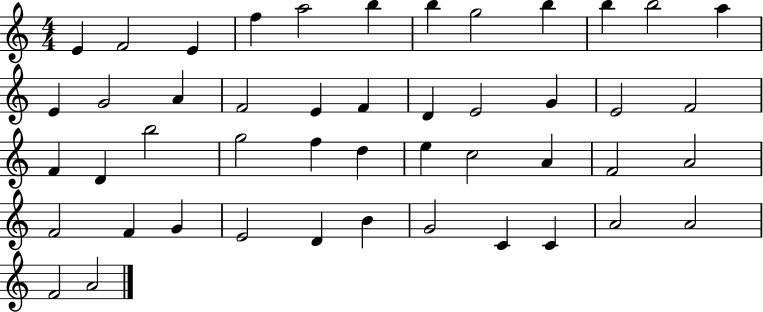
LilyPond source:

{
  \clef treble
  \numericTimeSignature
  \time 4/4
  \key c \major
  e'4 f'2 e'4 | f''4 a''2 b''4 | b''4 g''2 b''4 | b''4 b''2 a''4 | \break e'4 g'2 a'4 | f'2 e'4 f'4 | d'4 e'2 g'4 | e'2 f'2 | \break f'4 d'4 b''2 | g''2 f''4 d''4 | e''4 c''2 a'4 | f'2 a'2 | \break f'2 f'4 g'4 | e'2 d'4 b'4 | g'2 c'4 c'4 | a'2 a'2 | \break f'2 a'2 | \bar "|."
}